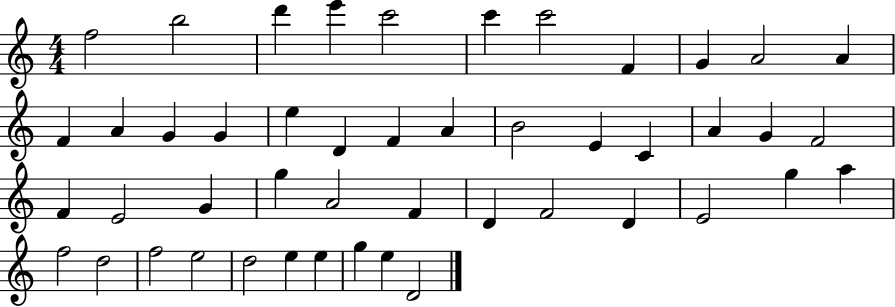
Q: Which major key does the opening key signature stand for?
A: C major